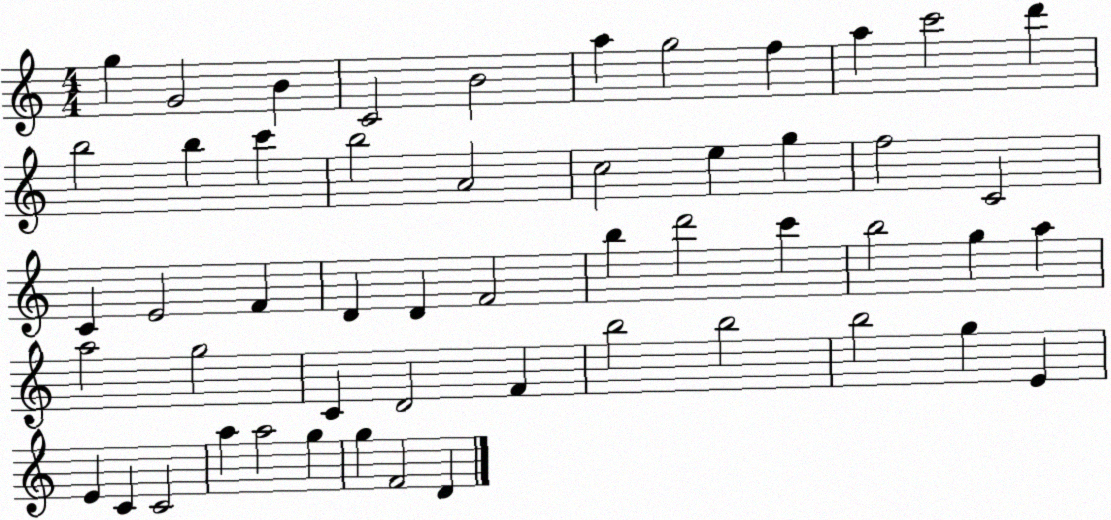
X:1
T:
M:4/4
L:1/8
K:C
g2 G4 B2 | C4 B4 | a2 g4 f2 | a2 c'4 d'2 |
b4 b2 c'2 | b4 A4 | c4 e2 g2 | f4 C4 |
C2 E4 F2 | D2 D2 F4 | b2 d'4 c'2 | b4 g2 a2 |
a4 g4 | C2 D4 F2 | b4 b4 | b4 g2 E2 |
E2 C2 C4 | a2 a4 g2 | g2 F4 D2 |]